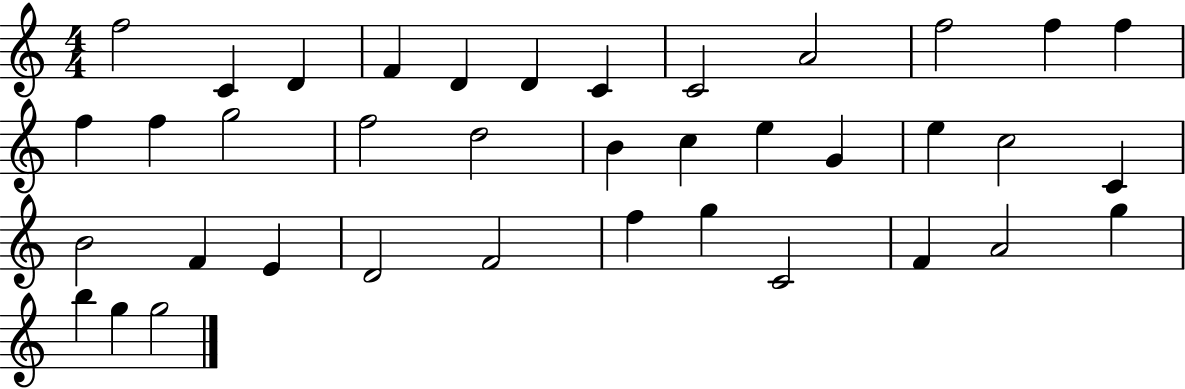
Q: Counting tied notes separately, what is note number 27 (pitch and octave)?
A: E4